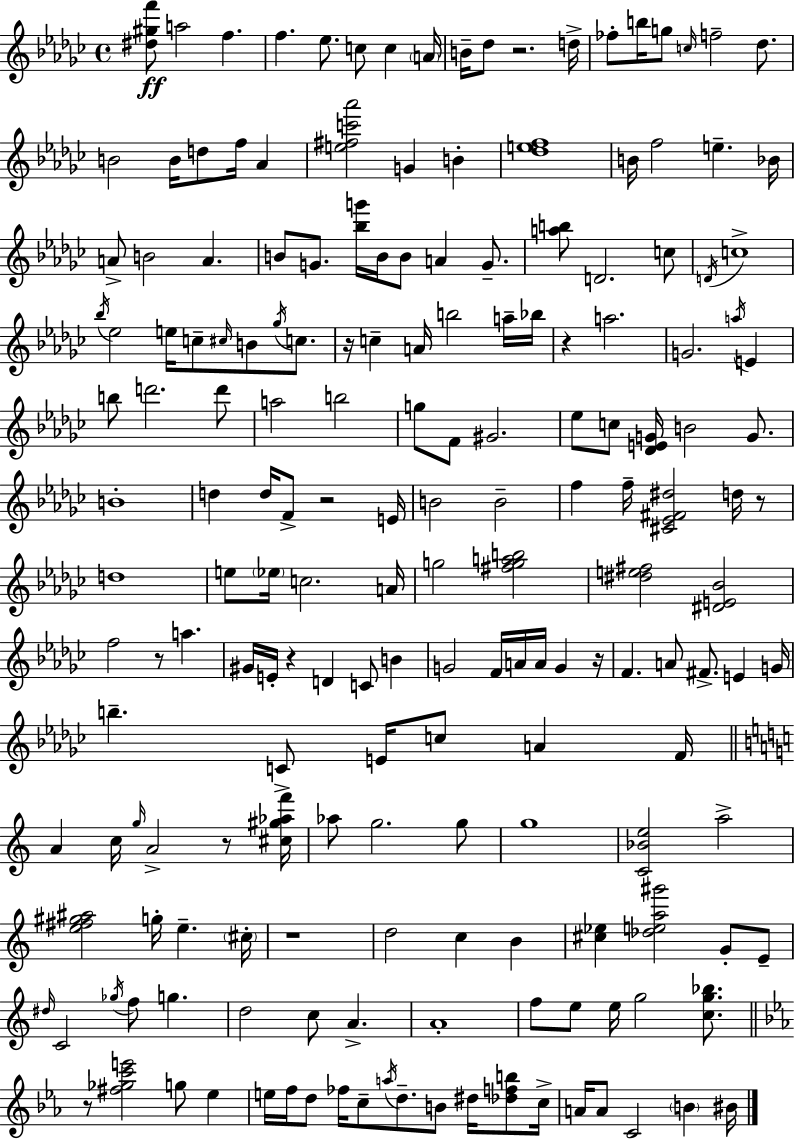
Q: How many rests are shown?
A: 11